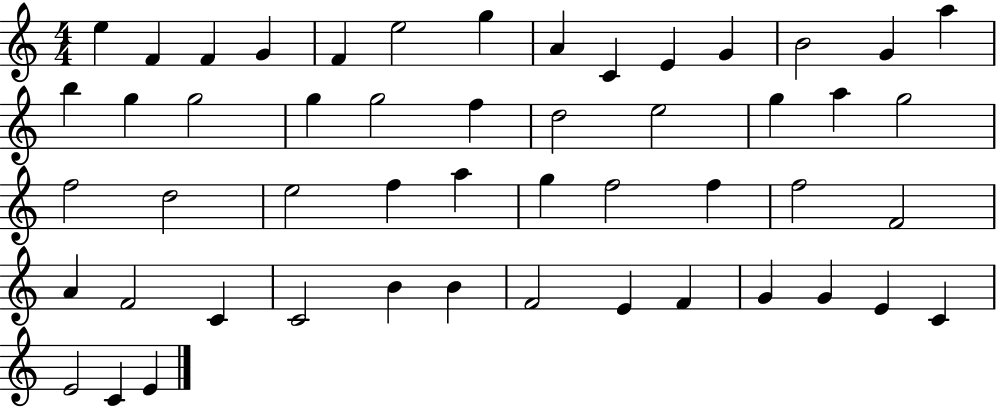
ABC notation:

X:1
T:
M:4/4
L:1/8
K:C
e2 F2 F2 G2 | F2 e4 g2 | A2 C2 E2 G2 | B4 G2 a2 |
b2 g2 g4 | g2 g4 f2 | d4 e4 | g2 a2 g4 |
f4 d4 | e4 f2 a2 | g2 f4 f2 | f4 F4 |
A2 F4 C2 | C4 B2 B2 | F4 E2 F2 | G2 G2 E2 C2 |
E4 C2 E2 |]